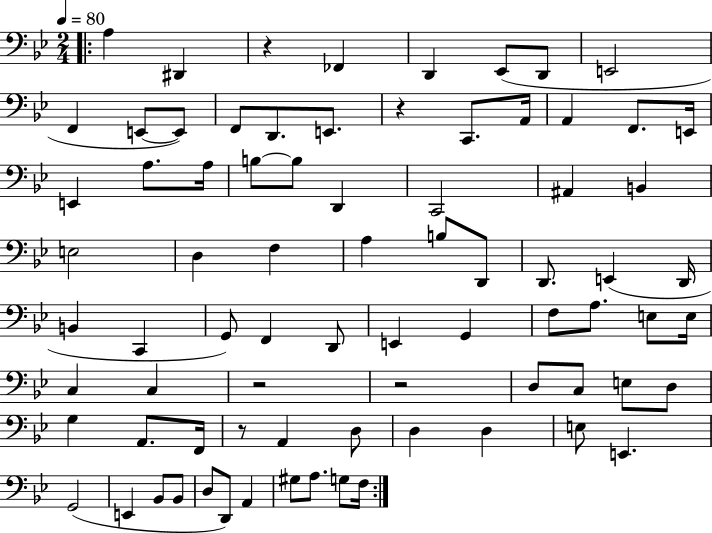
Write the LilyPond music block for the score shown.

{
  \clef bass
  \numericTimeSignature
  \time 2/4
  \key bes \major
  \tempo 4 = 80
  \repeat volta 2 { \bar ".|:" a4 dis,4 | r4 fes,4 | d,4 ees,8( d,8 | e,2 | \break f,4 e,8~ e,8) | f,8 d,8. e,8. | r4 c,8. a,16 | a,4 f,8. e,16 | \break e,4 a8. a16 | b8~ b8 d,4 | c,2 | ais,4 b,4 | \break e2 | d4 f4 | a4 b8 d,8 | d,8. e,4( d,16 | \break b,4 c,4 | g,8) f,4 d,8 | e,4 g,4 | f8 a8. e8 e16 | \break c4 c4 | r2 | r2 | d8 c8 e8 d8 | \break g4 a,8. f,16 | r8 a,4 d8 | d4 d4 | e8 e,4. | \break g,2( | e,4 bes,8 bes,8 | d8 d,8) a,4 | gis8 a8. g8 f16 | \break }
}